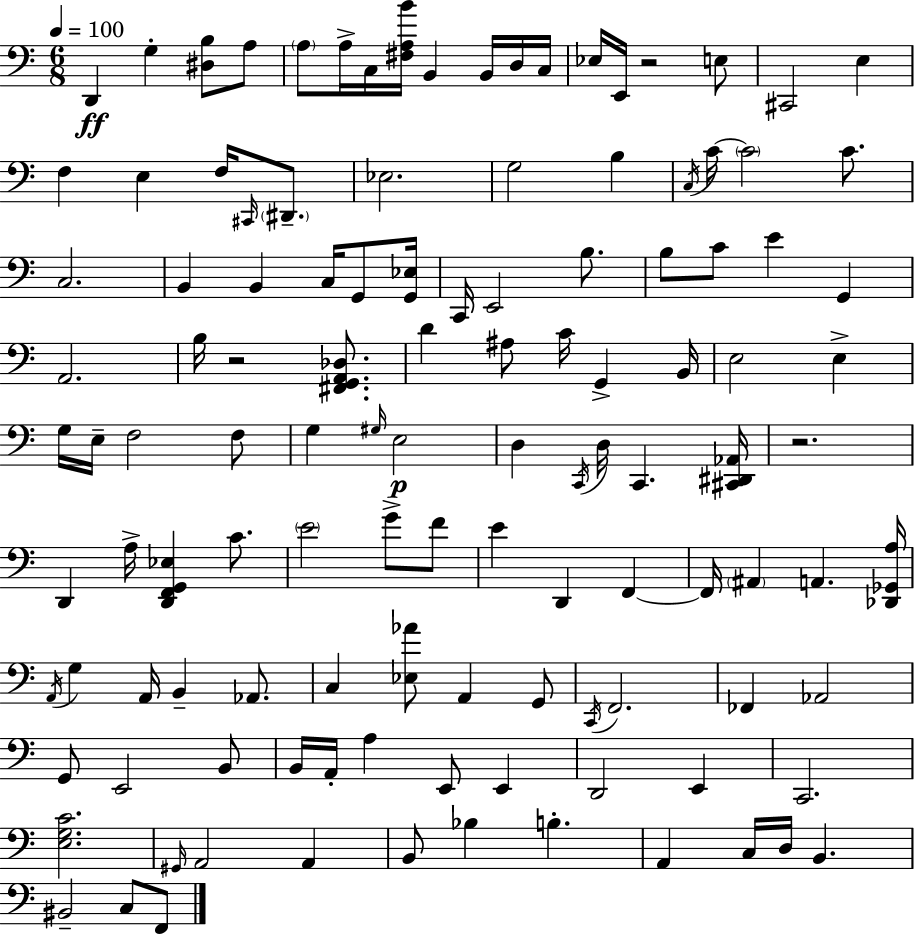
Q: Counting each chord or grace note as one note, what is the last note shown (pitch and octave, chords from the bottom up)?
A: F2